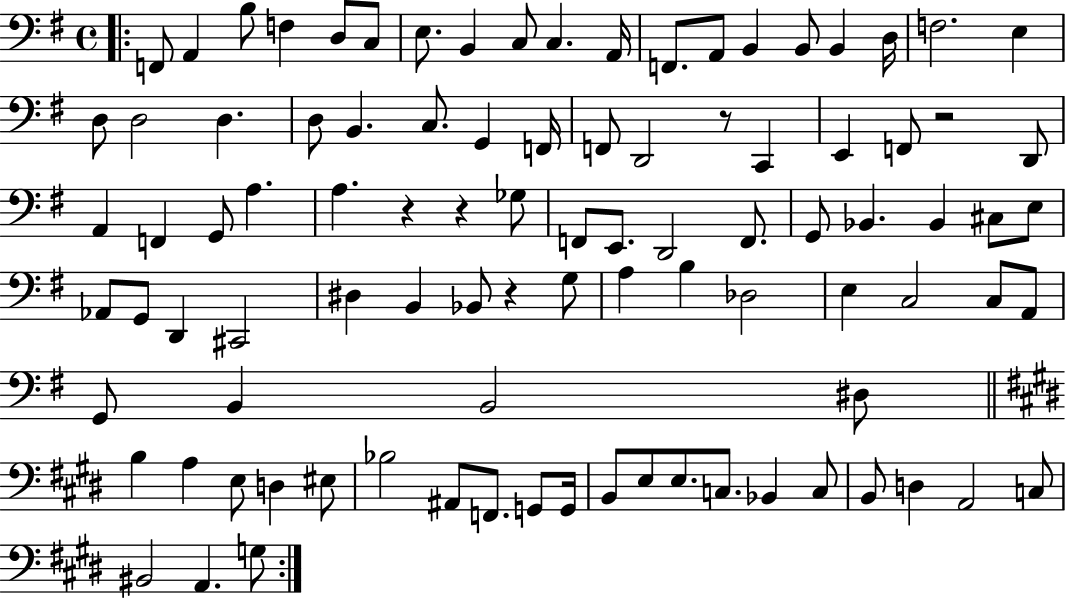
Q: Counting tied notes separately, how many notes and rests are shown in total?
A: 95